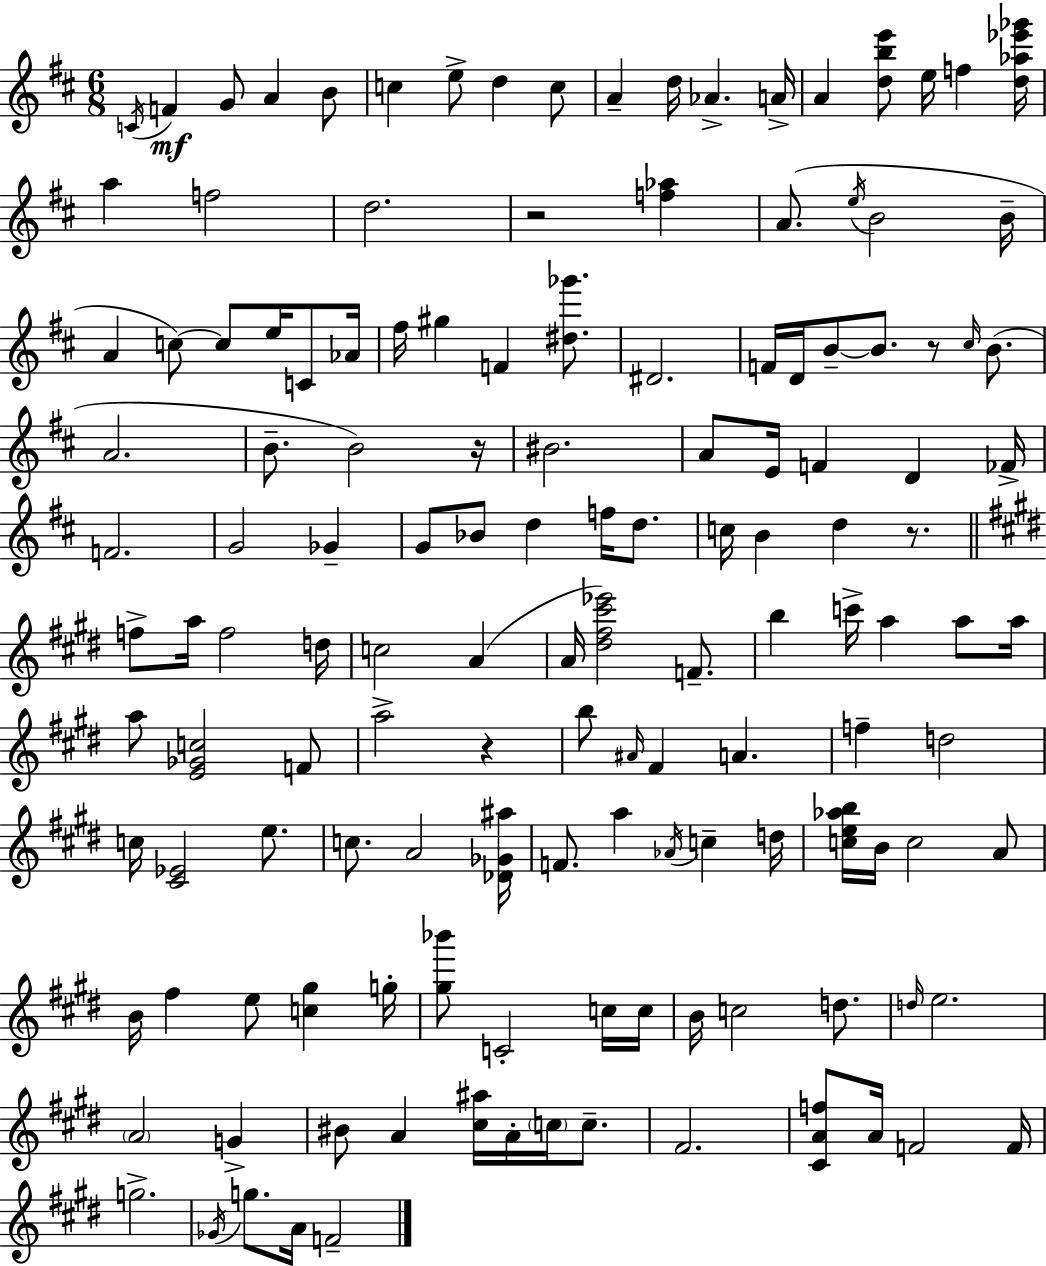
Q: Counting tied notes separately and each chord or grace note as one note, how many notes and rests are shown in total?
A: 139